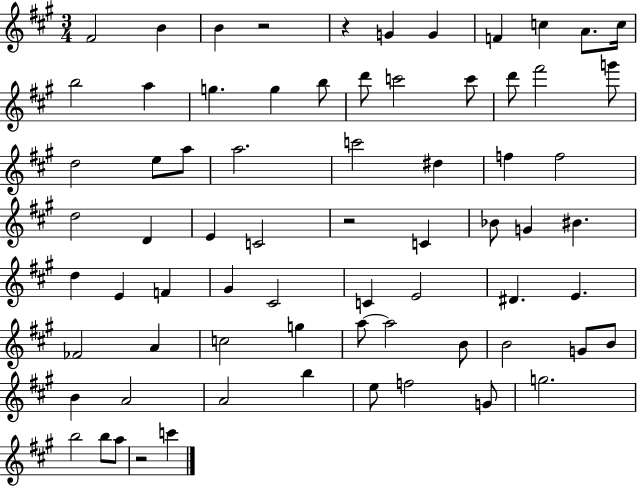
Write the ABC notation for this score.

X:1
T:
M:3/4
L:1/8
K:A
F4 B2 | B2 z4 | z2 =G2 =G2 | =F2 =c2 A3/2 =c/2 |
b4 a2 | =g3 =g2 b | d' =c'4 =c' | d' f'4 =g' |
d4 e a | a6 | =c'4 ^d2 | =f2 =f4 |
d4 D2 | E2 =C4 | z4 =C2 | _B =G2 ^B3 |
d2 E2 =F2 | G2 C4 | =C2 E4 | ^D3 E3 |
_F4 A2 | =c4 =g2 | a- a4 B | B4 =G B |
B2 A4 | A4 b2 | e =f4 =G | =g6 |
b4 b a | z4 =c'2 |]